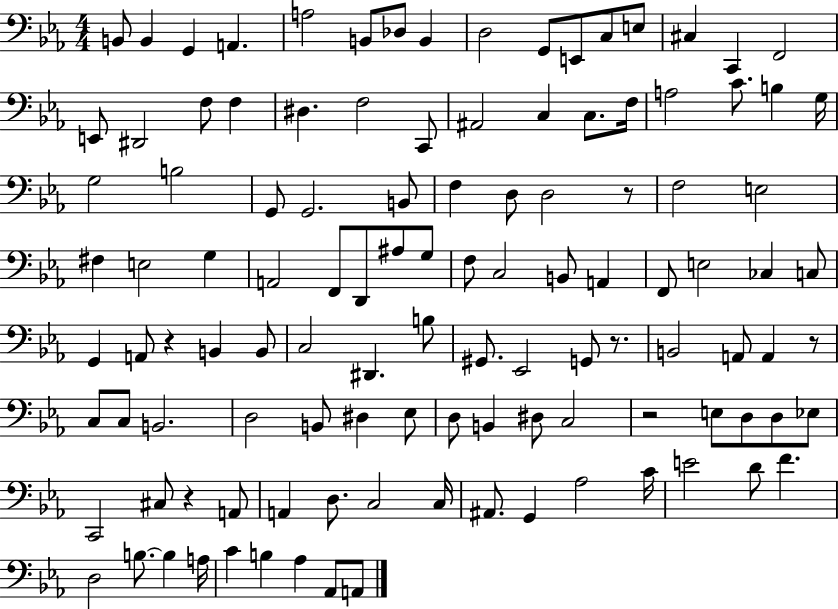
B2/e B2/q G2/q A2/q. A3/h B2/e Db3/e B2/q D3/h G2/e E2/e C3/e E3/e C#3/q C2/q F2/h E2/e D#2/h F3/e F3/q D#3/q. F3/h C2/e A#2/h C3/q C3/e. F3/s A3/h C4/e. B3/q G3/s G3/h B3/h G2/e G2/h. B2/e F3/q D3/e D3/h R/e F3/h E3/h F#3/q E3/h G3/q A2/h F2/e D2/e A#3/e G3/e F3/e C3/h B2/e A2/q F2/e E3/h Cb3/q C3/e G2/q A2/e R/q B2/q B2/e C3/h D#2/q. B3/e G#2/e. Eb2/h G2/e R/e. B2/h A2/e A2/q R/e C3/e C3/e B2/h. D3/h B2/e D#3/q Eb3/e D3/e B2/q D#3/e C3/h R/h E3/e D3/e D3/e Eb3/e C2/h C#3/e R/q A2/e A2/q D3/e. C3/h C3/s A#2/e. G2/q Ab3/h C4/s E4/h D4/e F4/q. D3/h B3/e. B3/q A3/s C4/q B3/q Ab3/q Ab2/e A2/e